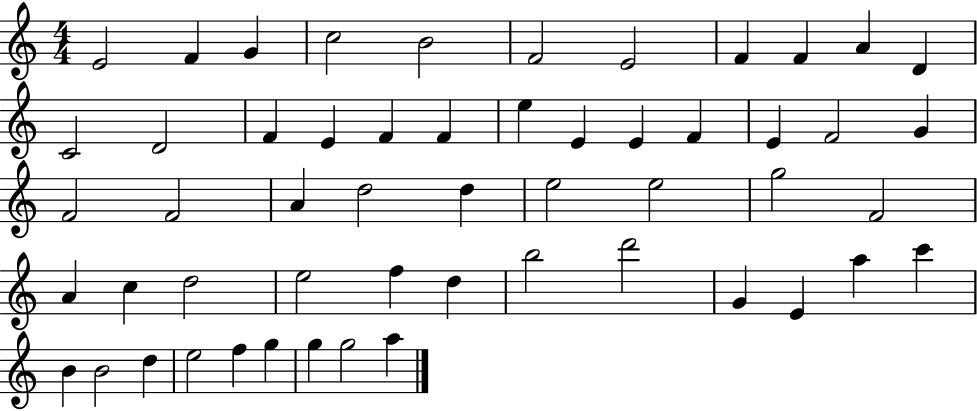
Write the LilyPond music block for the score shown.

{
  \clef treble
  \numericTimeSignature
  \time 4/4
  \key c \major
  e'2 f'4 g'4 | c''2 b'2 | f'2 e'2 | f'4 f'4 a'4 d'4 | \break c'2 d'2 | f'4 e'4 f'4 f'4 | e''4 e'4 e'4 f'4 | e'4 f'2 g'4 | \break f'2 f'2 | a'4 d''2 d''4 | e''2 e''2 | g''2 f'2 | \break a'4 c''4 d''2 | e''2 f''4 d''4 | b''2 d'''2 | g'4 e'4 a''4 c'''4 | \break b'4 b'2 d''4 | e''2 f''4 g''4 | g''4 g''2 a''4 | \bar "|."
}